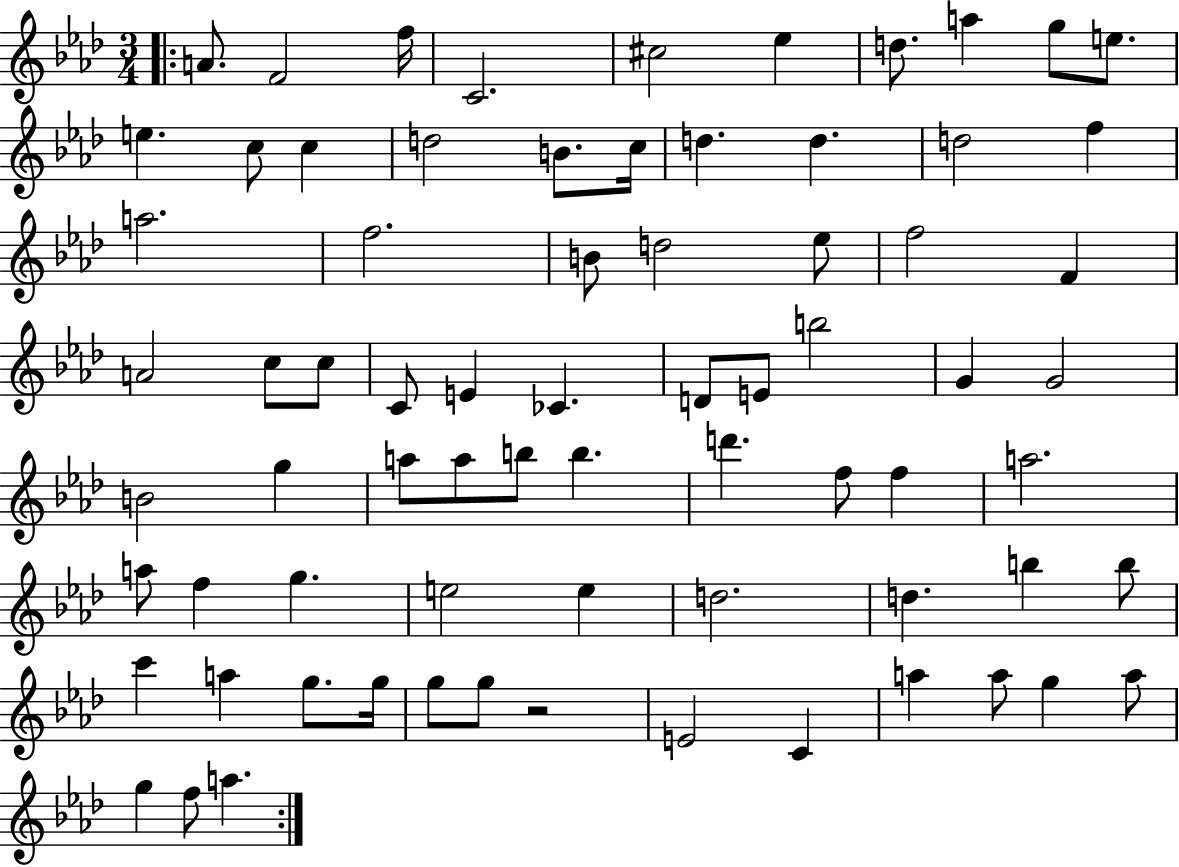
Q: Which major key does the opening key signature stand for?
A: Ab major